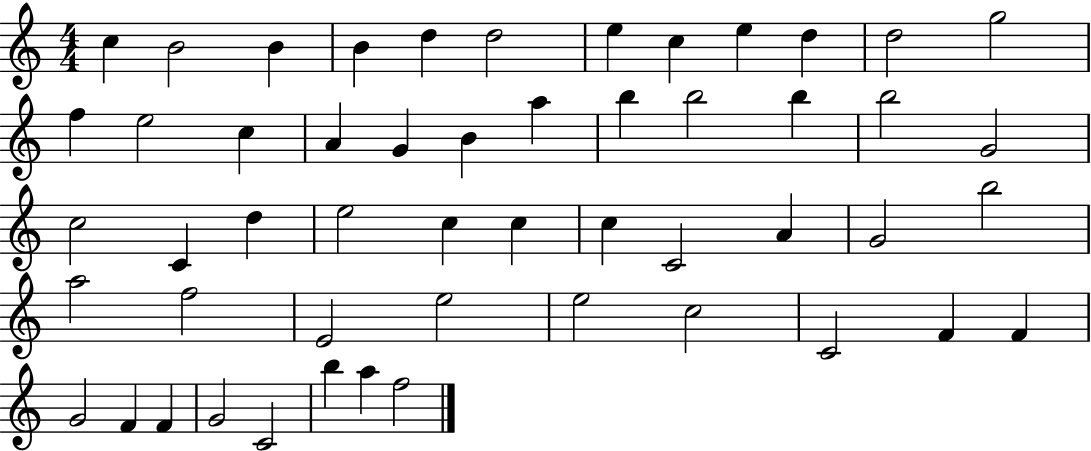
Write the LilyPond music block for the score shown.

{
  \clef treble
  \numericTimeSignature
  \time 4/4
  \key c \major
  c''4 b'2 b'4 | b'4 d''4 d''2 | e''4 c''4 e''4 d''4 | d''2 g''2 | \break f''4 e''2 c''4 | a'4 g'4 b'4 a''4 | b''4 b''2 b''4 | b''2 g'2 | \break c''2 c'4 d''4 | e''2 c''4 c''4 | c''4 c'2 a'4 | g'2 b''2 | \break a''2 f''2 | e'2 e''2 | e''2 c''2 | c'2 f'4 f'4 | \break g'2 f'4 f'4 | g'2 c'2 | b''4 a''4 f''2 | \bar "|."
}